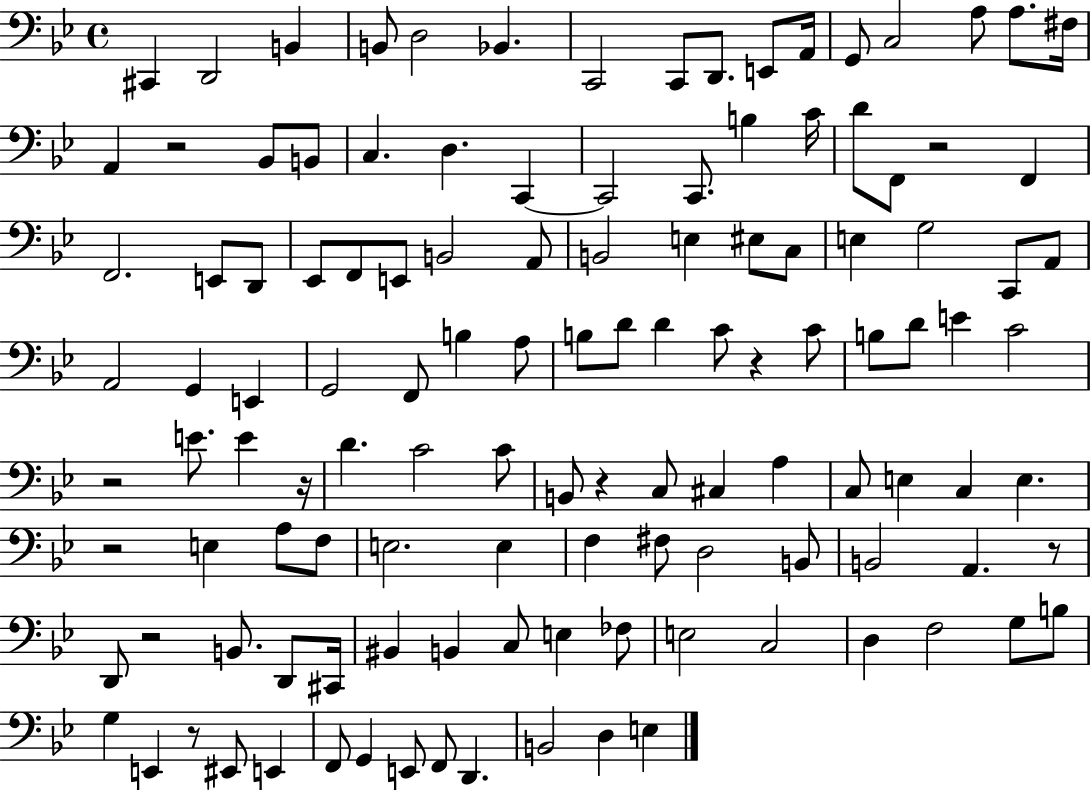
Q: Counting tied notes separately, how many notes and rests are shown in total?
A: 122